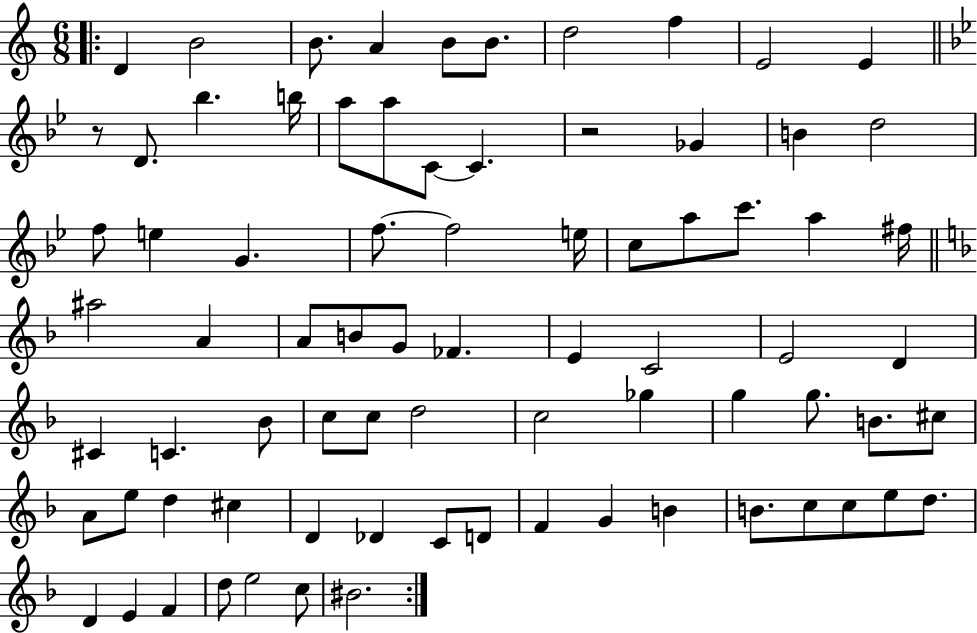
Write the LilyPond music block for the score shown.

{
  \clef treble
  \numericTimeSignature
  \time 6/8
  \key c \major
  \repeat volta 2 { \bar ".|:" d'4 b'2 | b'8. a'4 b'8 b'8. | d''2 f''4 | e'2 e'4 | \break \bar "||" \break \key bes \major r8 d'8. bes''4. b''16 | a''8 a''8 c'8~ c'4. | r2 ges'4 | b'4 d''2 | \break f''8 e''4 g'4. | f''8.~ f''2 e''16 | c''8 a''8 c'''8. a''4 fis''16 | \bar "||" \break \key f \major ais''2 a'4 | a'8 b'8 g'8 fes'4. | e'4 c'2 | e'2 d'4 | \break cis'4 c'4. bes'8 | c''8 c''8 d''2 | c''2 ges''4 | g''4 g''8. b'8. cis''8 | \break a'8 e''8 d''4 cis''4 | d'4 des'4 c'8 d'8 | f'4 g'4 b'4 | b'8. c''8 c''8 e''8 d''8. | \break d'4 e'4 f'4 | d''8 e''2 c''8 | bis'2. | }
}